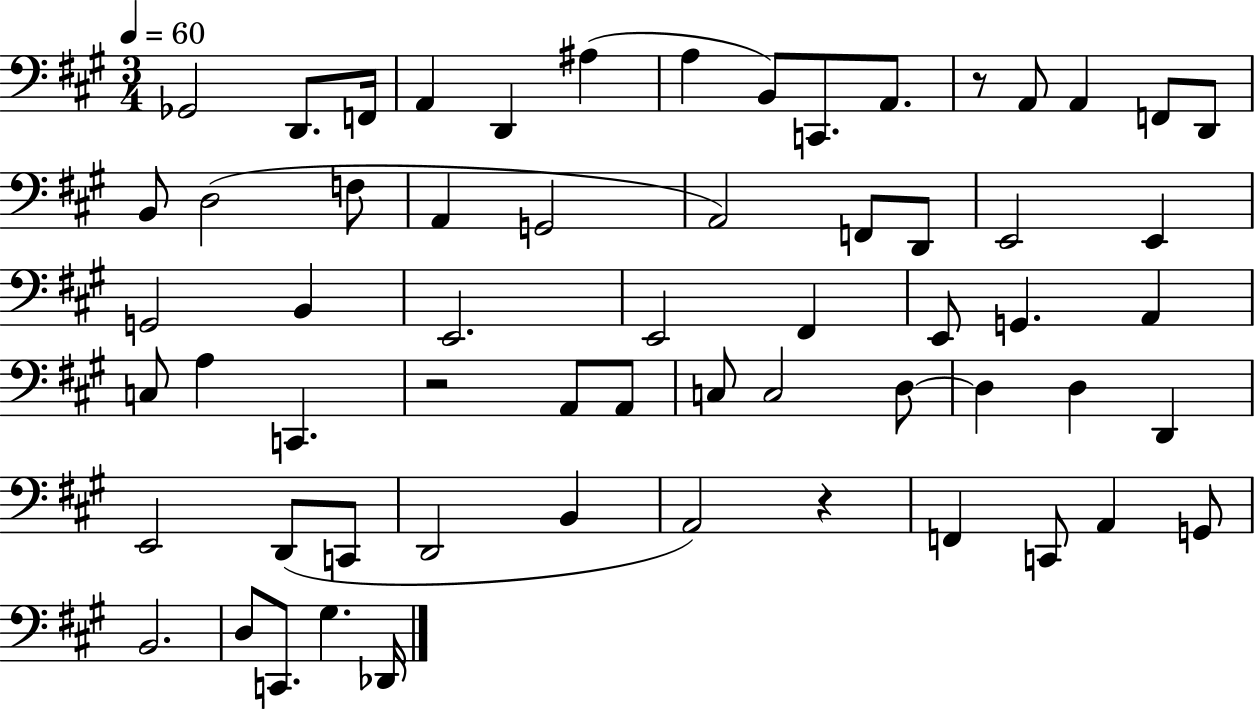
{
  \clef bass
  \numericTimeSignature
  \time 3/4
  \key a \major
  \tempo 4 = 60
  ges,2 d,8. f,16 | a,4 d,4 ais4( | a4 b,8) c,8. a,8. | r8 a,8 a,4 f,8 d,8 | \break b,8 d2( f8 | a,4 g,2 | a,2) f,8 d,8 | e,2 e,4 | \break g,2 b,4 | e,2. | e,2 fis,4 | e,8 g,4. a,4 | \break c8 a4 c,4. | r2 a,8 a,8 | c8 c2 d8~ | d4 d4 d,4 | \break e,2 d,8( c,8 | d,2 b,4 | a,2) r4 | f,4 c,8 a,4 g,8 | \break b,2. | d8 c,8. gis4. des,16 | \bar "|."
}